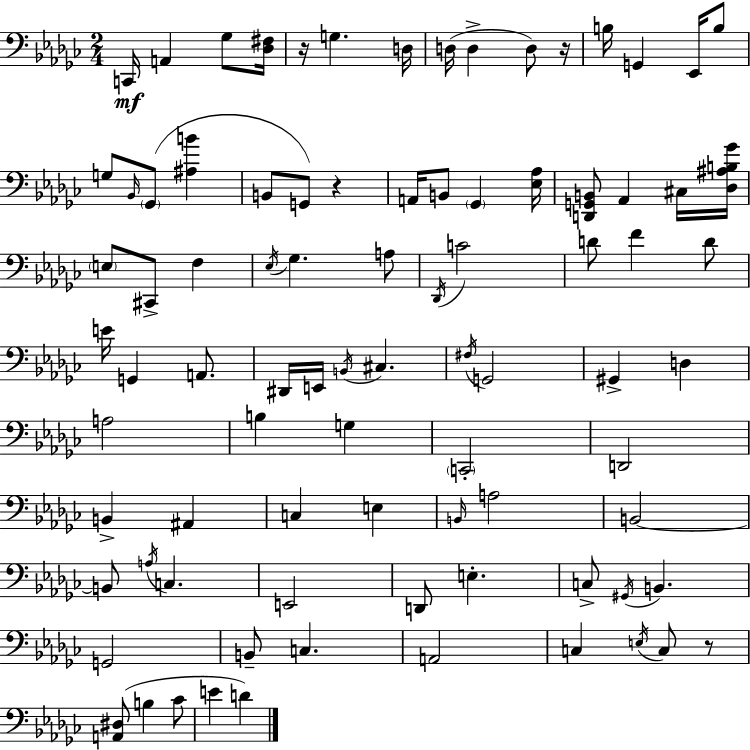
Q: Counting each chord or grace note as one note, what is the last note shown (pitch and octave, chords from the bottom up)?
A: D4